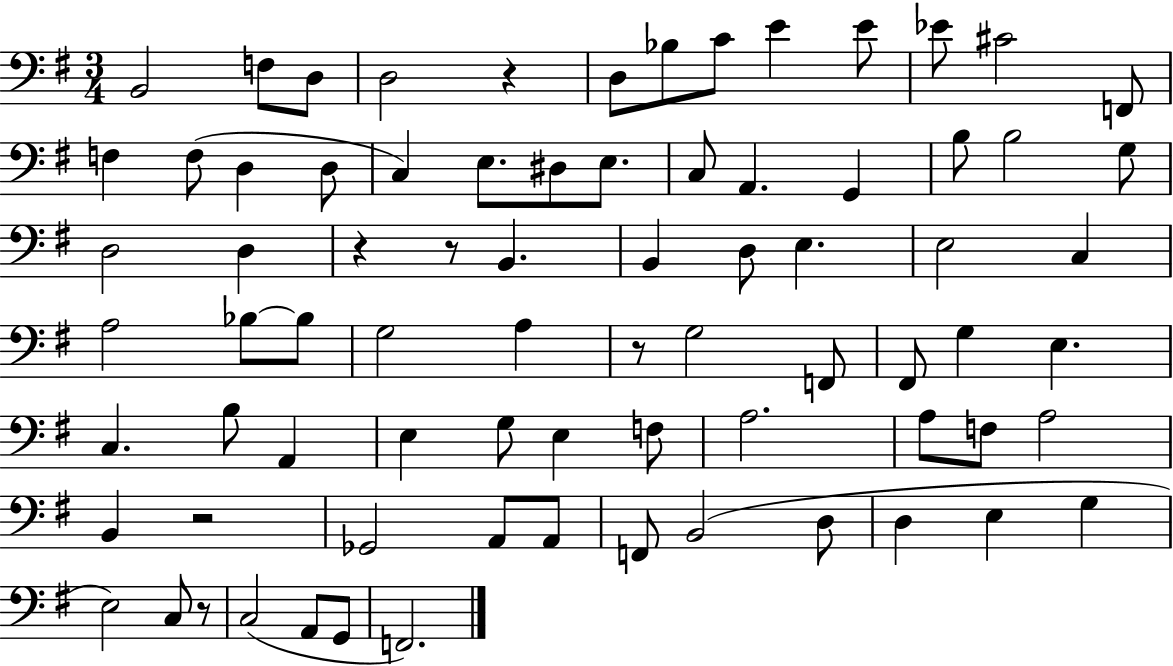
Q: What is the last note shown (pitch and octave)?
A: F2